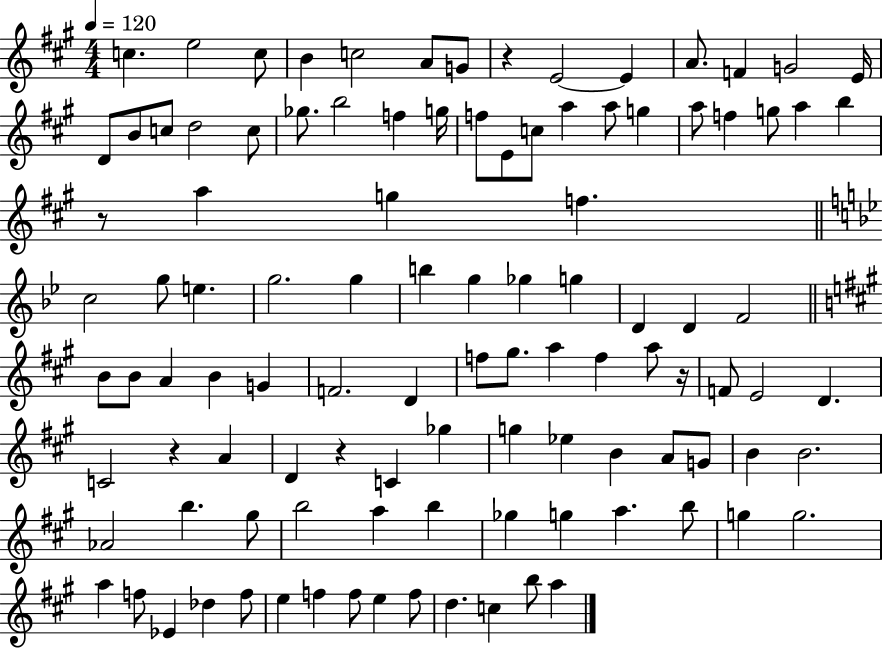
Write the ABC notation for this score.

X:1
T:
M:4/4
L:1/8
Q:1/4=120
K:A
=c3 e4 =c | B2 =c4 A =G | z2 E4- E2 | A3/2 =F2 =G4 E/2 |
D B =c d4 =c | _g3/2 b4 =f2 =g/2 | =f E =c a2 a =g2 | a =f2 =g a2 b2 |
z a2 =g2 =f3 ||
K:Bb
c4 g =e3 | g6 g2 | =b2 g2 _g2 =g2 | D2 D2 F4 ||
K:A
B B A2 B2 =G2 | =F6 D2 | =f g3/2 a2 =f2 a z/2 | =F E4 D3 |
=C4 z2 A2 | D2 z2 =C2 _g2 | =g2 _e2 B2 A =G | B2 B6 |
_A4 b3 g | b4 a2 b2 | _g2 =g2 a3 b | =g2 =g6 |
a2 =f _E2 _d2 =f | e2 =f2 =f e2 =f | d3 =c2 b a2 |]